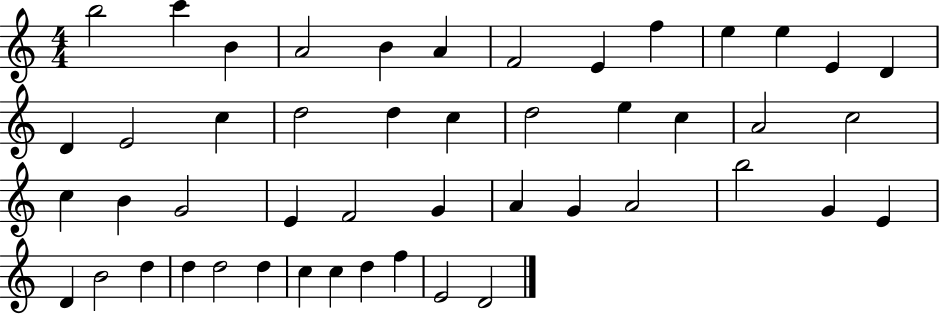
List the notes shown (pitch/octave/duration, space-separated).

B5/h C6/q B4/q A4/h B4/q A4/q F4/h E4/q F5/q E5/q E5/q E4/q D4/q D4/q E4/h C5/q D5/h D5/q C5/q D5/h E5/q C5/q A4/h C5/h C5/q B4/q G4/h E4/q F4/h G4/q A4/q G4/q A4/h B5/h G4/q E4/q D4/q B4/h D5/q D5/q D5/h D5/q C5/q C5/q D5/q F5/q E4/h D4/h